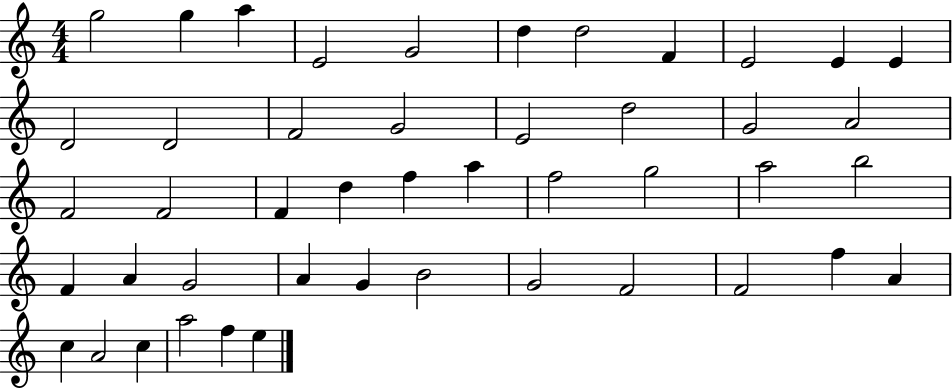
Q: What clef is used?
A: treble